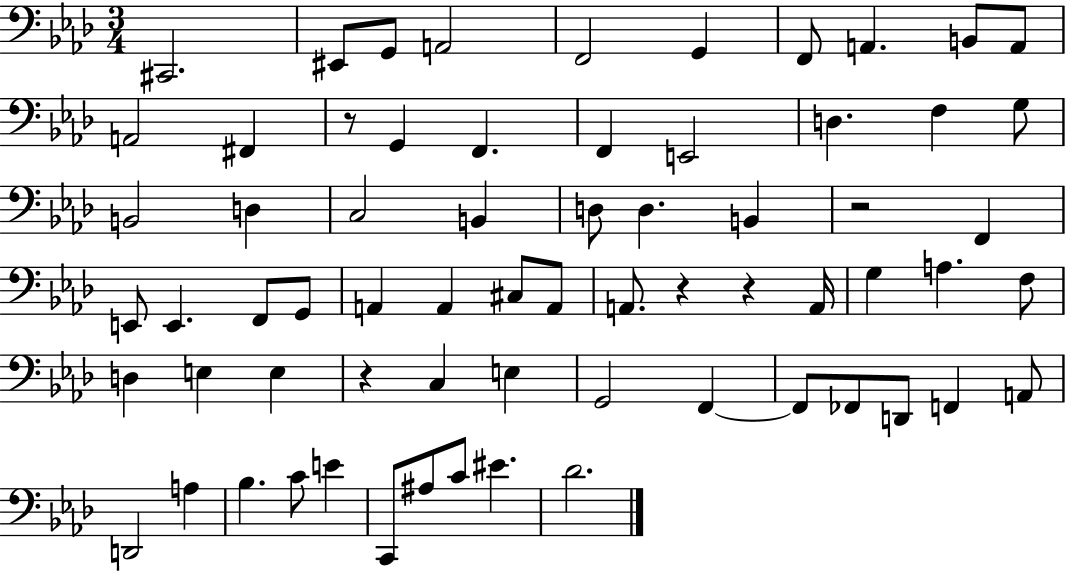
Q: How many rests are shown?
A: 5